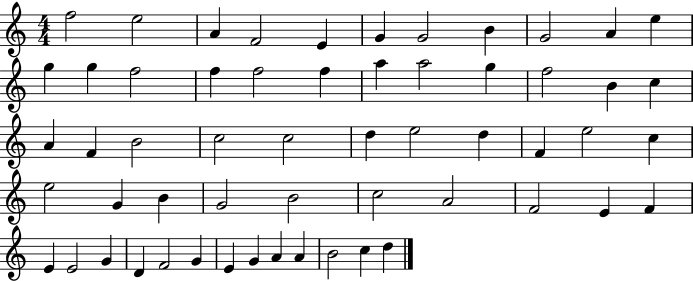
X:1
T:
M:4/4
L:1/8
K:C
f4 e4 | A2 F4 E2 | G2 G4 B2 | G4 A2 e2 |
g2 g2 f4 | f2 f4 f2 | a2 a4 g2 | f4 B2 c2 |
A2 F2 B4 | c4 c4 | d2 e4 d2 | F2 e4 c2 |
e4 G2 B2 | G4 B4 | c4 A4 | F4 E2 F2 |
E2 E4 G2 | D2 F4 G2 | E2 G2 A2 A2 | B4 c2 d2 |]